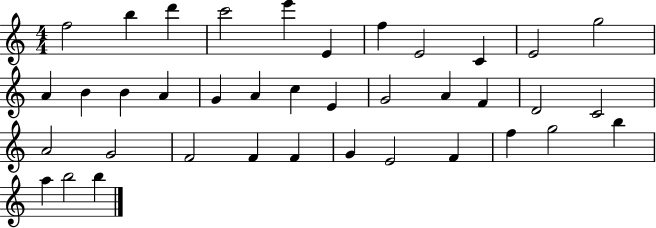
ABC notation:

X:1
T:
M:4/4
L:1/8
K:C
f4 b2 d'2 | c'4 e'2 E2 | f2 E4 C2 | E4 g4 |
A2 B2 B2 A2 | G2 A2 c2 E2 | G4 A2 F2 | D4 C4 |
A4 G4 | F4 F2 F2 | G2 E4 F2 | f2 g4 b2 |
a2 b4 b2 |]